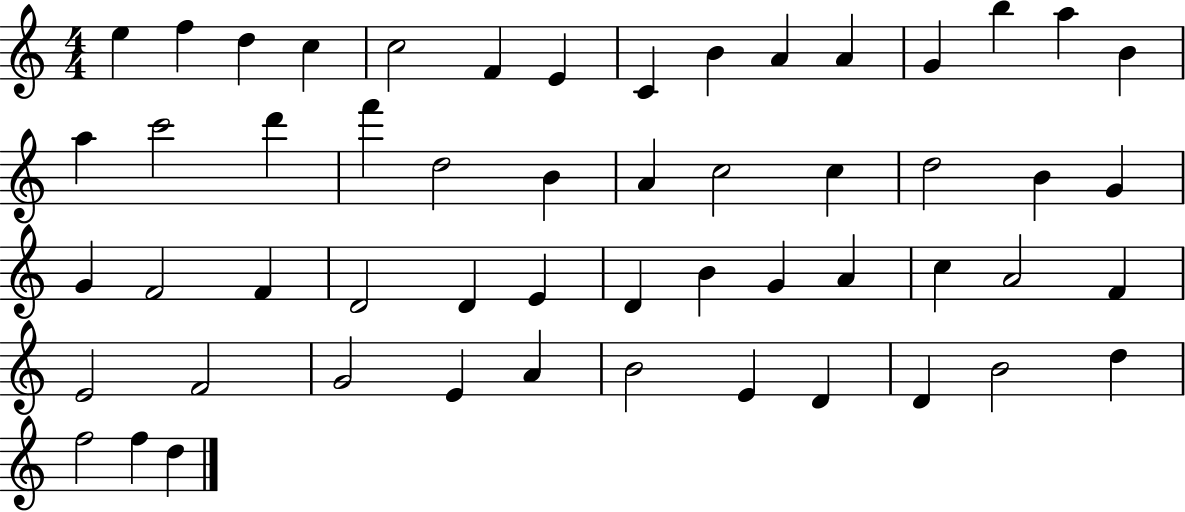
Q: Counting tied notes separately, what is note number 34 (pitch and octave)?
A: D4